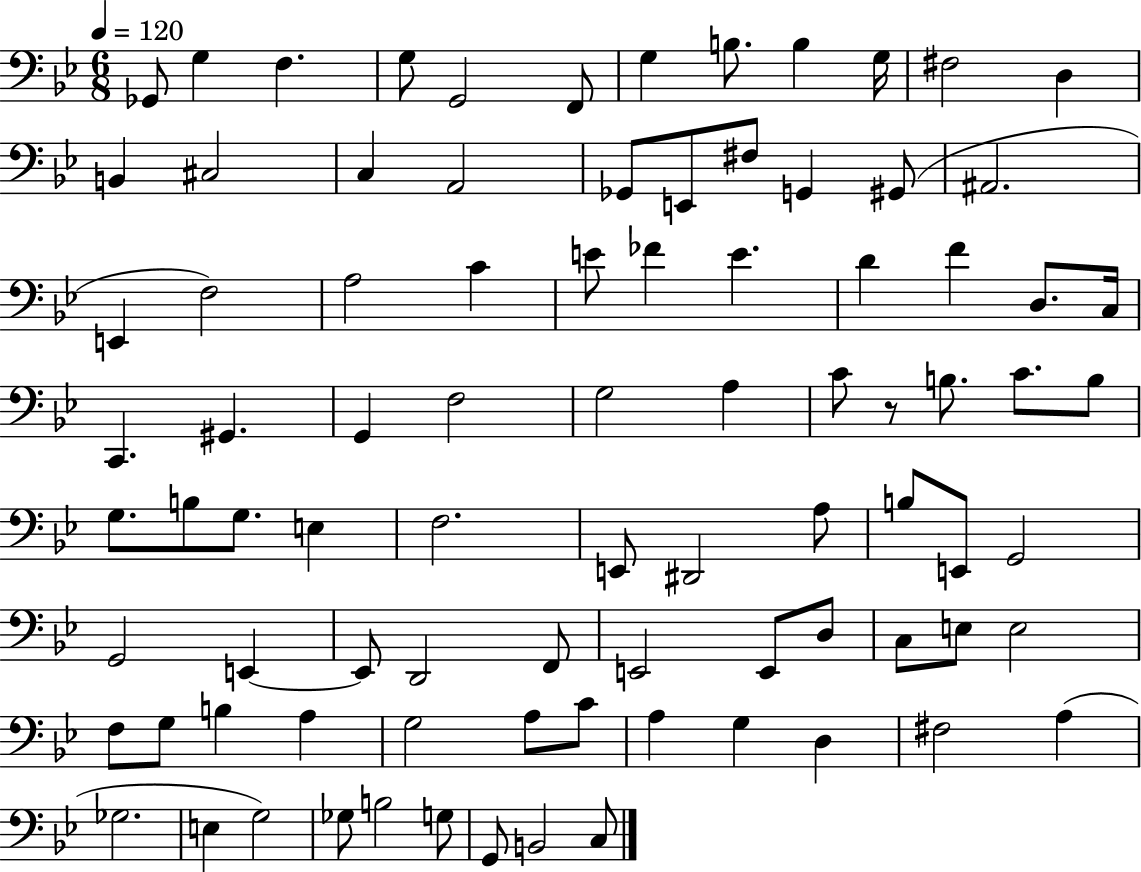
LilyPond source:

{
  \clef bass
  \numericTimeSignature
  \time 6/8
  \key bes \major
  \tempo 4 = 120
  ges,8 g4 f4. | g8 g,2 f,8 | g4 b8. b4 g16 | fis2 d4 | \break b,4 cis2 | c4 a,2 | ges,8 e,8 fis8 g,4 gis,8( | ais,2. | \break e,4 f2) | a2 c'4 | e'8 fes'4 e'4. | d'4 f'4 d8. c16 | \break c,4. gis,4. | g,4 f2 | g2 a4 | c'8 r8 b8. c'8. b8 | \break g8. b8 g8. e4 | f2. | e,8 dis,2 a8 | b8 e,8 g,2 | \break g,2 e,4~ | e,8 d,2 f,8 | e,2 e,8 d8 | c8 e8 e2 | \break f8 g8 b4 a4 | g2 a8 c'8 | a4 g4 d4 | fis2 a4( | \break ges2. | e4 g2) | ges8 b2 g8 | g,8 b,2 c8 | \break \bar "|."
}